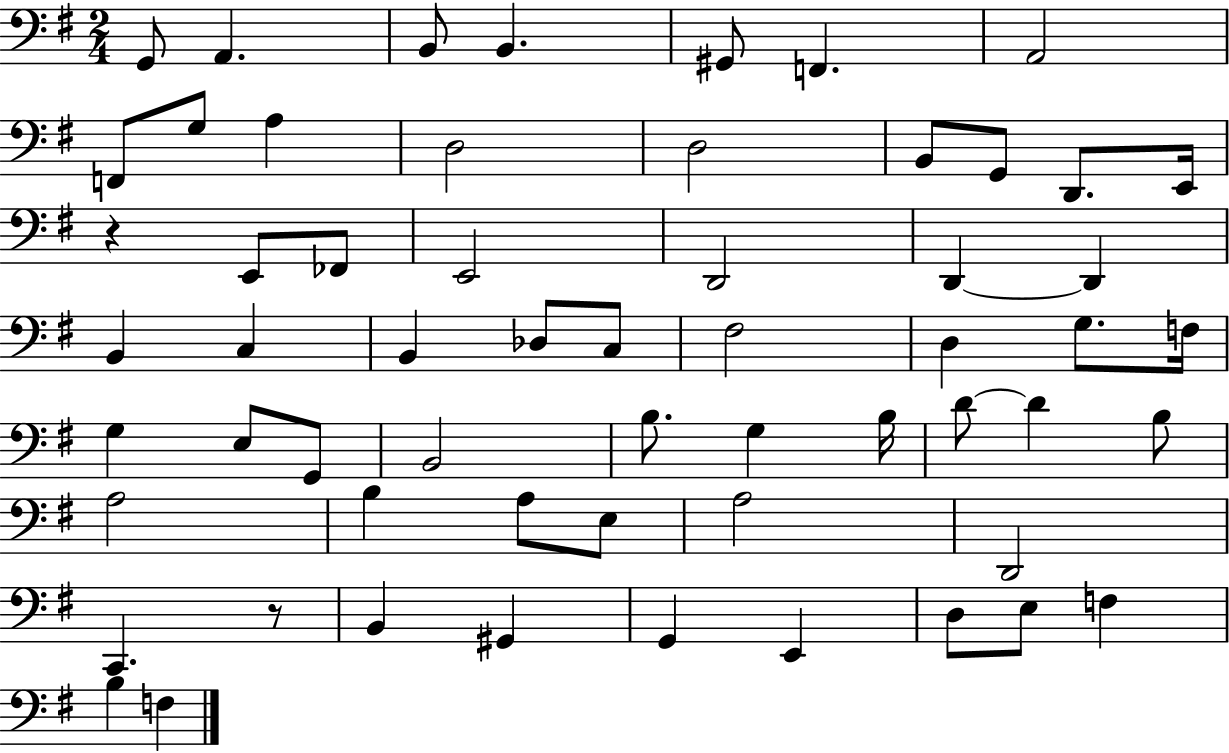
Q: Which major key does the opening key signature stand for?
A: G major